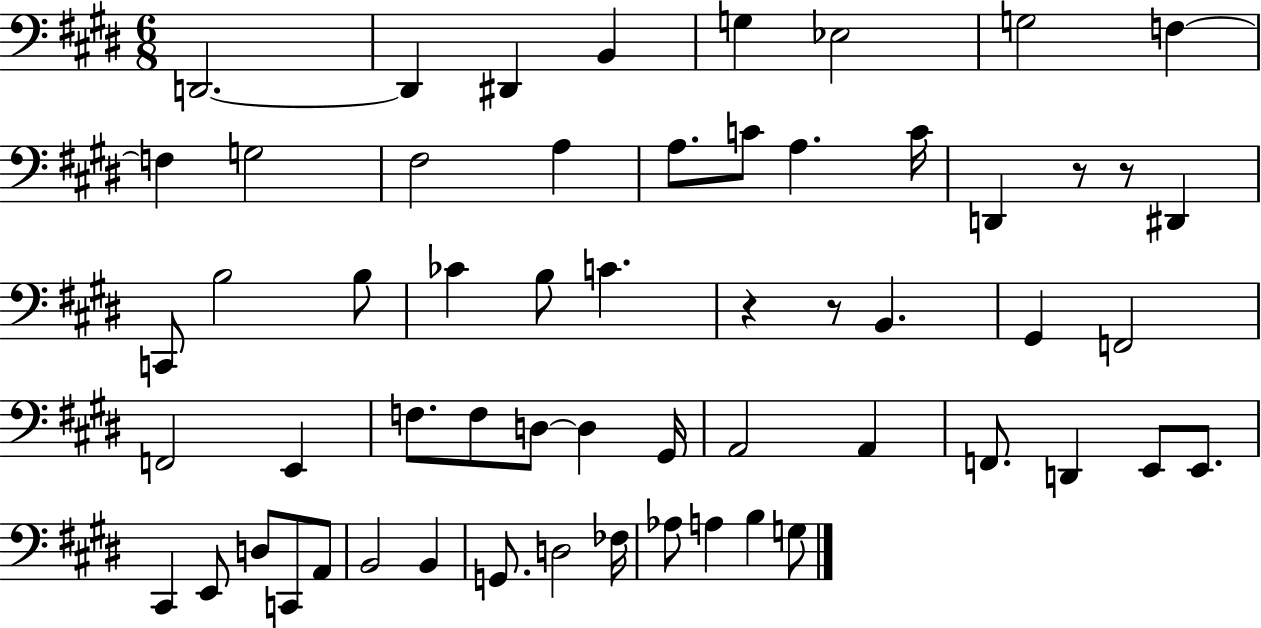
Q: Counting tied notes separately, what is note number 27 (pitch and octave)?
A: F2